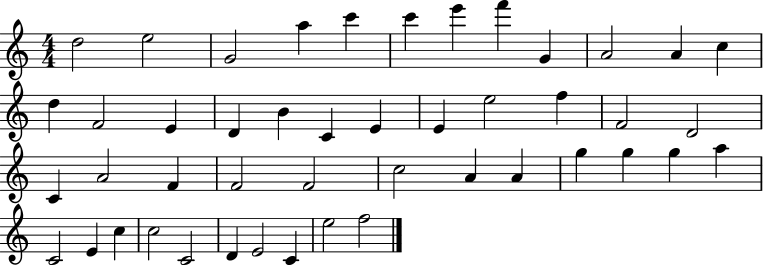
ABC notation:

X:1
T:
M:4/4
L:1/8
K:C
d4 e4 | G4 a2 c'2 | c'2 e'2 f'2 G2 | A4 A2 c2 |
d2 F4 E2 | D2 B2 C2 E2 | E2 e4 f2 | F4 D4 |
C2 A4 F2 | F4 F4 | c4 A2 A2 | g2 g2 g2 a2 |
C4 E2 c2 | c4 C4 | D2 E4 C2 | e4 f4 |]